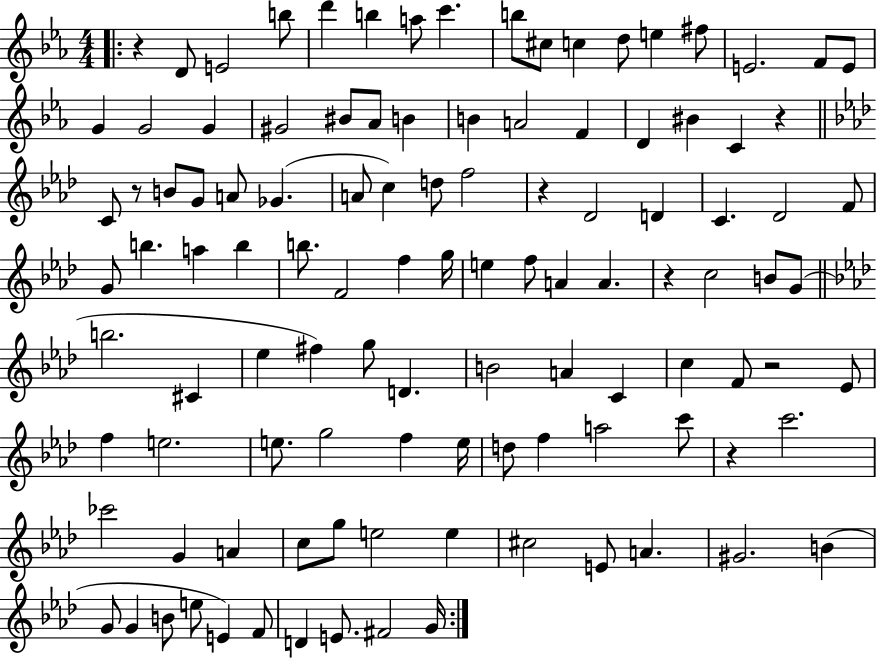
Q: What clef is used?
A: treble